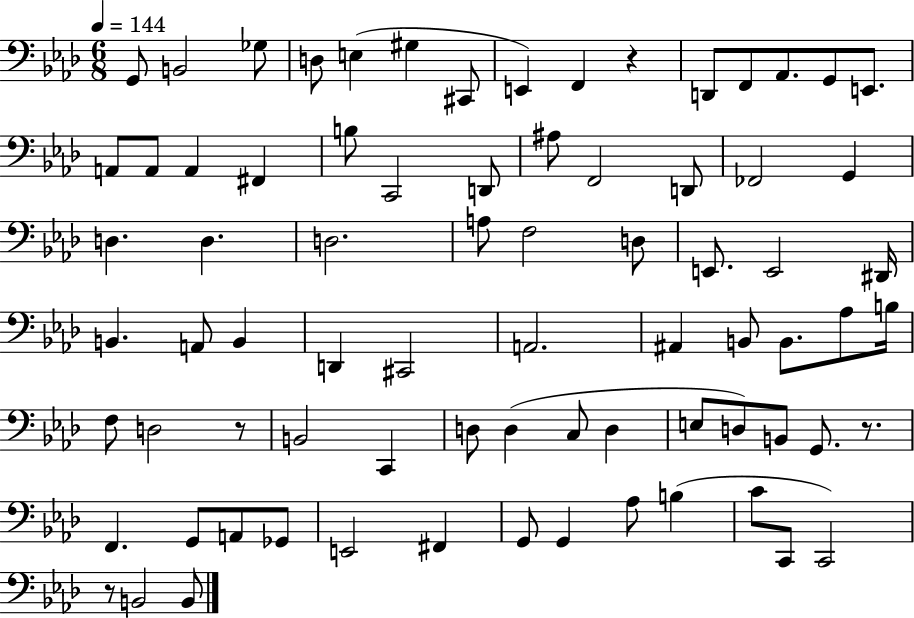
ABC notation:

X:1
T:
M:6/8
L:1/8
Q:1/4=144
K:Ab clef=bass
G,, =B,,4 _G, | =D, (=E,2 ^G,2 ^C,, | =E,,2) F,,2 z2 | =D,, F,, A,,3/2 G,, =E,,3/2 |
=A,, =A,, =A,,2 ^F,,2 | =B, C,,4 =D,, | ^A, F,,4 =D,, | _F,,4 G,,2 |
=D,3 =D,3 | =D,6 | =A, F,4 =D, | =E,,3/2 =E,,4 ^D,,/2 |
=B,,3 =A,, =B,,2 | =D,,2 ^C,,4 | =A,,6 | ^A,,2 =B,, =B,,3/2 _A, =B,/2 |
F, =D,4 z | =B,,4 C,,2 | =D, (=D,2 C, =D,2 | =E, =D,) =B,, G,,3/2 z3/2 |
F,,3 G,, =A,, _G,, | =E,,4 ^F,,2 | G,, G,,2 A, (=B,2 | C C,, C,,4) |
z =B,,4 =B,, |]